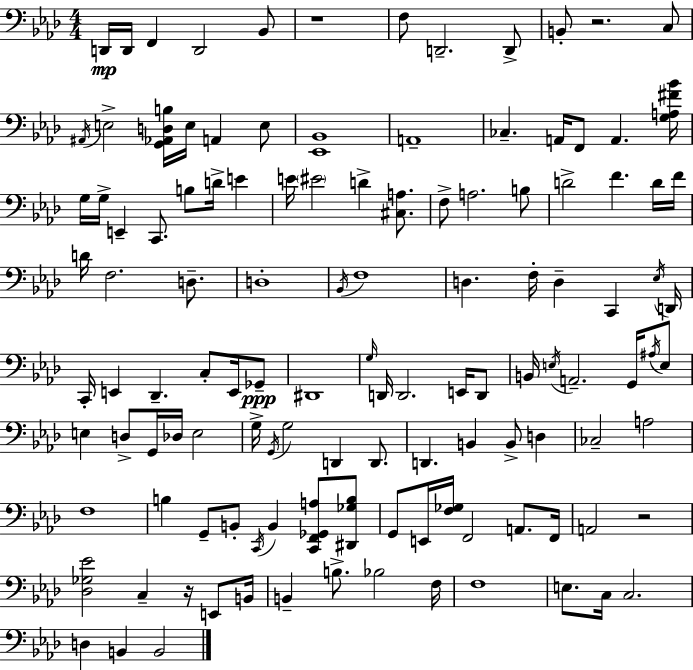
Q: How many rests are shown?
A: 4